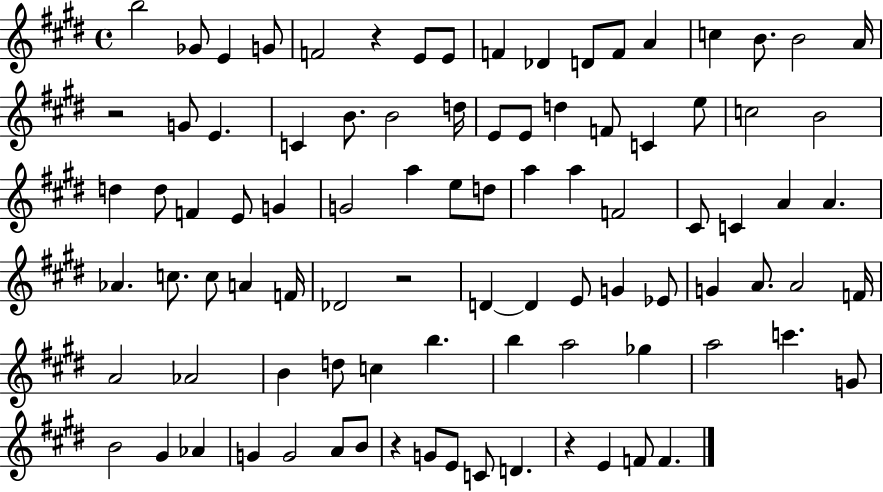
{
  \clef treble
  \time 4/4
  \defaultTimeSignature
  \key e \major
  b''2 ges'8 e'4 g'8 | f'2 r4 e'8 e'8 | f'4 des'4 d'8 f'8 a'4 | c''4 b'8. b'2 a'16 | \break r2 g'8 e'4. | c'4 b'8. b'2 d''16 | e'8 e'8 d''4 f'8 c'4 e''8 | c''2 b'2 | \break d''4 d''8 f'4 e'8 g'4 | g'2 a''4 e''8 d''8 | a''4 a''4 f'2 | cis'8 c'4 a'4 a'4. | \break aes'4. c''8. c''8 a'4 f'16 | des'2 r2 | d'4~ d'4 e'8 g'4 ees'8 | g'4 a'8. a'2 f'16 | \break a'2 aes'2 | b'4 d''8 c''4 b''4. | b''4 a''2 ges''4 | a''2 c'''4. g'8 | \break b'2 gis'4 aes'4 | g'4 g'2 a'8 b'8 | r4 g'8 e'8 c'8 d'4. | r4 e'4 f'8 f'4. | \break \bar "|."
}